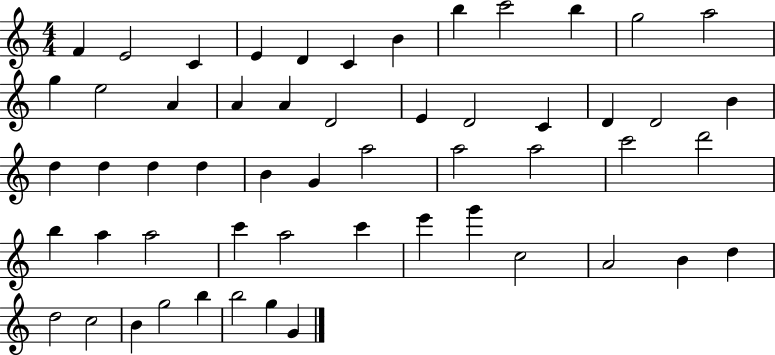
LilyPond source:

{
  \clef treble
  \numericTimeSignature
  \time 4/4
  \key c \major
  f'4 e'2 c'4 | e'4 d'4 c'4 b'4 | b''4 c'''2 b''4 | g''2 a''2 | \break g''4 e''2 a'4 | a'4 a'4 d'2 | e'4 d'2 c'4 | d'4 d'2 b'4 | \break d''4 d''4 d''4 d''4 | b'4 g'4 a''2 | a''2 a''2 | c'''2 d'''2 | \break b''4 a''4 a''2 | c'''4 a''2 c'''4 | e'''4 g'''4 c''2 | a'2 b'4 d''4 | \break d''2 c''2 | b'4 g''2 b''4 | b''2 g''4 g'4 | \bar "|."
}